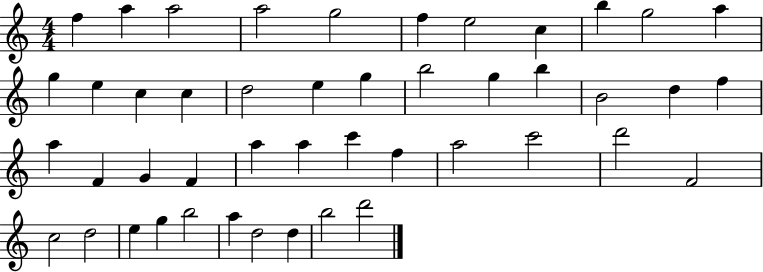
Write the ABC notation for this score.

X:1
T:
M:4/4
L:1/8
K:C
f2 a2 a4 | a4 g4 | f2 e4 c2 | b2 g4 a2 |
g2 e2 c2 c2 | d4 e2 g2 | b4 g2 b2 | B4 d2 f2 |
a2 F2 G2 F2 | a2 a2 c'2 f2 | a4 c'4 | d'4 F4 |
c4 d4 | e2 g2 b4 | a2 d4 d2 | b4 d'4 |]